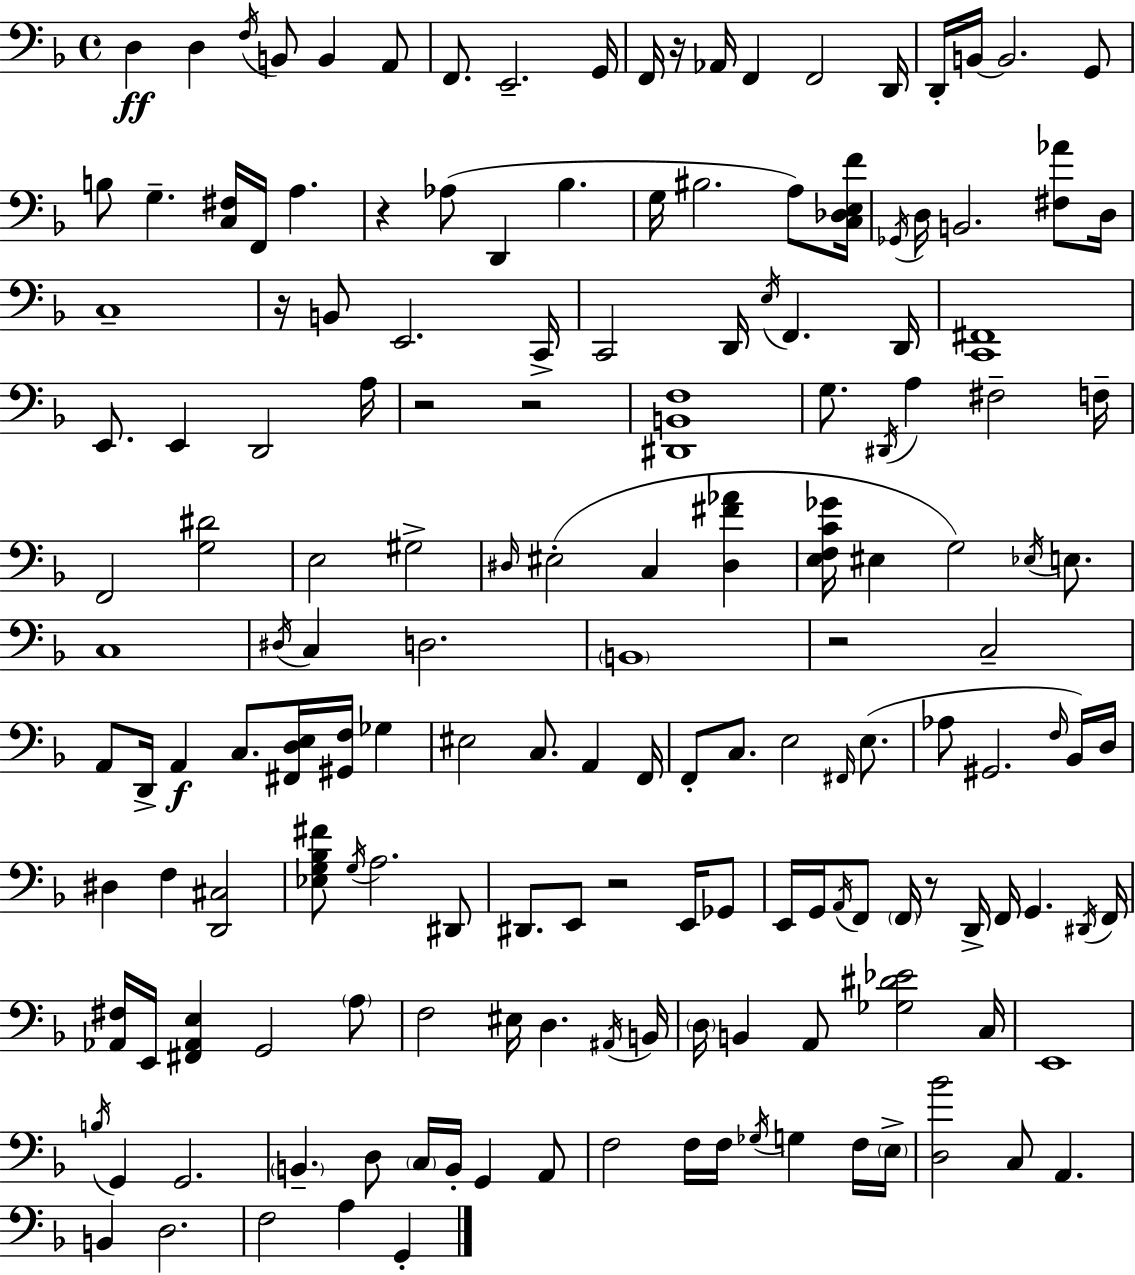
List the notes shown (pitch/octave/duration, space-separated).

D3/q D3/q {F3/s} B2/e B2/q A2/e F2/e. E2/h. G2/s F2/s R/s Ab2/s F2/q F2/h D2/s D2/s B2/s B2/h. G2/e B3/e G3/q. [C3,F#3]/s F2/s A3/q. R/q Ab3/e D2/q Bb3/q. G3/s B#3/h. A3/e [C3,Db3,E3,F4]/s {Gb2/s} D3/s B2/h. [F#3,Ab4]/e D3/s C3/w R/s B2/e E2/h. C2/s C2/h D2/s {E3/s} F2/q. D2/s [C2,F#2]/w E2/e. E2/q D2/h A3/s R/h R/h [D#2,B2,F3]/w G3/e. {D#2/s} A3/q F#3/h F3/s F2/h [G3,D#4]/h E3/h G#3/h {D#3/s} E#3/h C3/q [D#3,F#4,Ab4]/q [E3,F3,C4,Gb4]/s E#3/q G3/h {Eb3/s} E3/e. C3/w {D#3/s} C3/q D3/h. B2/w R/h C3/h A2/e D2/s A2/q C3/e. [F#2,D3,E3]/s [G#2,F3]/s Gb3/q E#3/h C3/e. A2/q F2/s F2/e C3/e. E3/h {F#2/s} E3/e. Ab3/e G#2/h. {F3/s} Bb2/s D3/s D#3/q F3/q [D2,C#3]/h [Eb3,G3,Bb3,F#4]/e {G3/s} A3/h. D#2/e D#2/e. E2/e R/h E2/s Gb2/e E2/s G2/s {A2/s} F2/e F2/s R/e D2/s F2/s G2/q. {D#2/s} F2/s [Ab2,F#3]/s E2/s [F#2,Ab2,E3]/q G2/h A3/e F3/h E#3/s D3/q. {A#2/s} B2/s D3/s B2/q A2/e [Gb3,D#4,Eb4]/h C3/s E2/w {B3/s} G2/q G2/h. B2/q. D3/e C3/s B2/s G2/q A2/e F3/h F3/s F3/s {Gb3/s} G3/q F3/s E3/s [D3,Bb4]/h C3/e A2/q. B2/q D3/h. F3/h A3/q G2/q